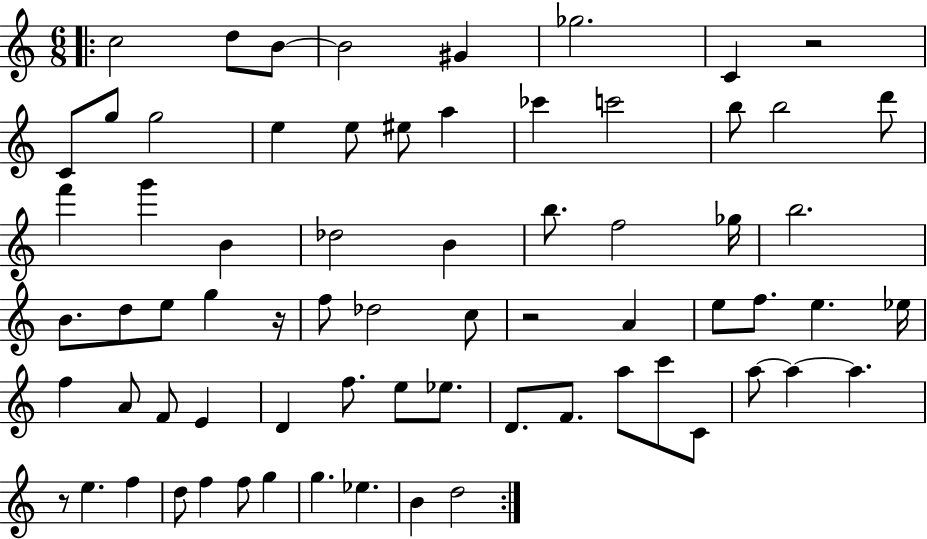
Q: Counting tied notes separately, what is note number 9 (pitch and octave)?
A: G5